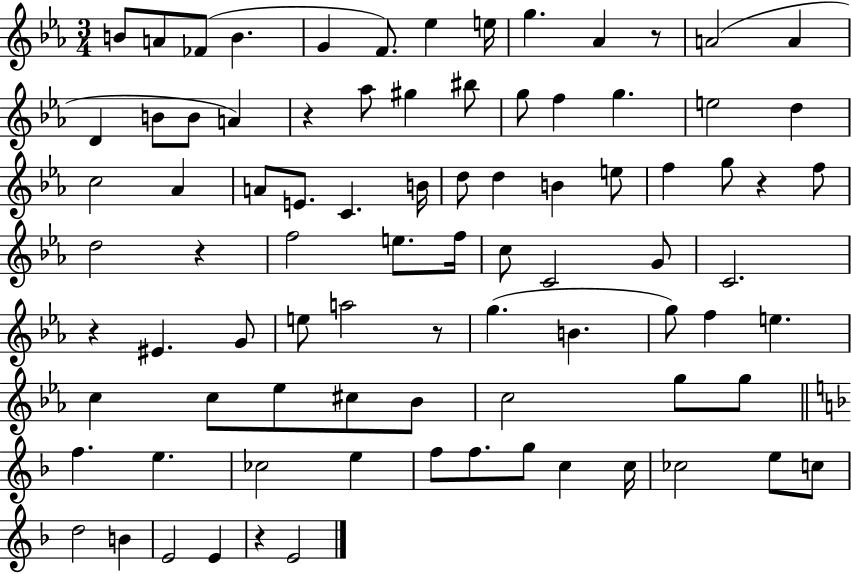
{
  \clef treble
  \numericTimeSignature
  \time 3/4
  \key ees \major
  b'8 a'8 fes'8( b'4. | g'4 f'8.) ees''4 e''16 | g''4. aes'4 r8 | a'2( a'4 | \break d'4 b'8 b'8 a'4) | r4 aes''8 gis''4 bis''8 | g''8 f''4 g''4. | e''2 d''4 | \break c''2 aes'4 | a'8 e'8. c'4. b'16 | d''8 d''4 b'4 e''8 | f''4 g''8 r4 f''8 | \break d''2 r4 | f''2 e''8. f''16 | c''8 c'2 g'8 | c'2. | \break r4 eis'4. g'8 | e''8 a''2 r8 | g''4.( b'4. | g''8) f''4 e''4. | \break c''4 c''8 ees''8 cis''8 bes'8 | c''2 g''8 g''8 | \bar "||" \break \key f \major f''4. e''4. | ces''2 e''4 | f''8 f''8. g''8 c''4 c''16 | ces''2 e''8 c''8 | \break d''2 b'4 | e'2 e'4 | r4 e'2 | \bar "|."
}